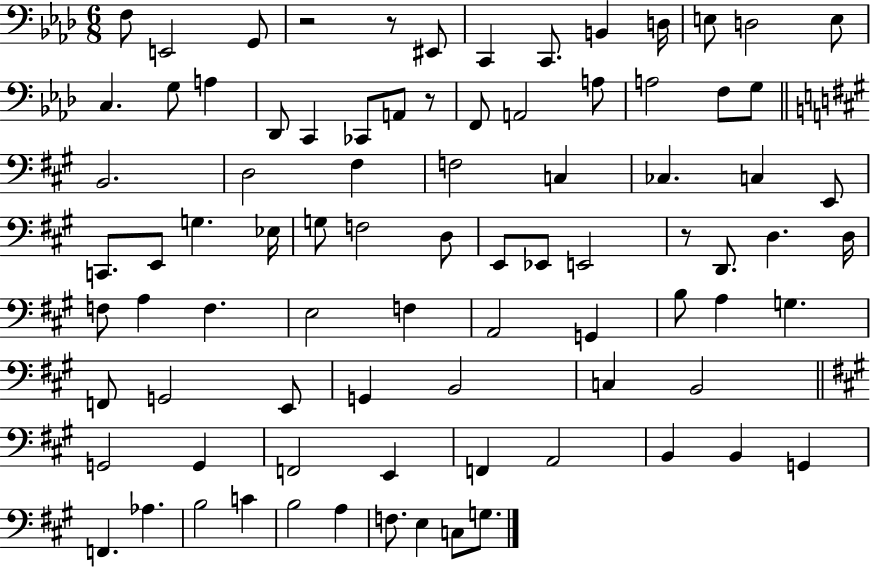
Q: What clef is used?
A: bass